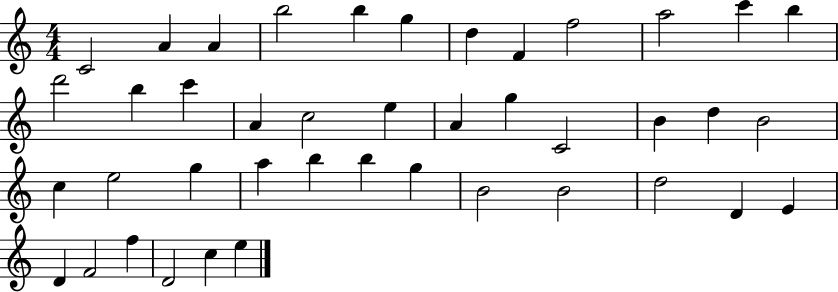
C4/h A4/q A4/q B5/h B5/q G5/q D5/q F4/q F5/h A5/h C6/q B5/q D6/h B5/q C6/q A4/q C5/h E5/q A4/q G5/q C4/h B4/q D5/q B4/h C5/q E5/h G5/q A5/q B5/q B5/q G5/q B4/h B4/h D5/h D4/q E4/q D4/q F4/h F5/q D4/h C5/q E5/q